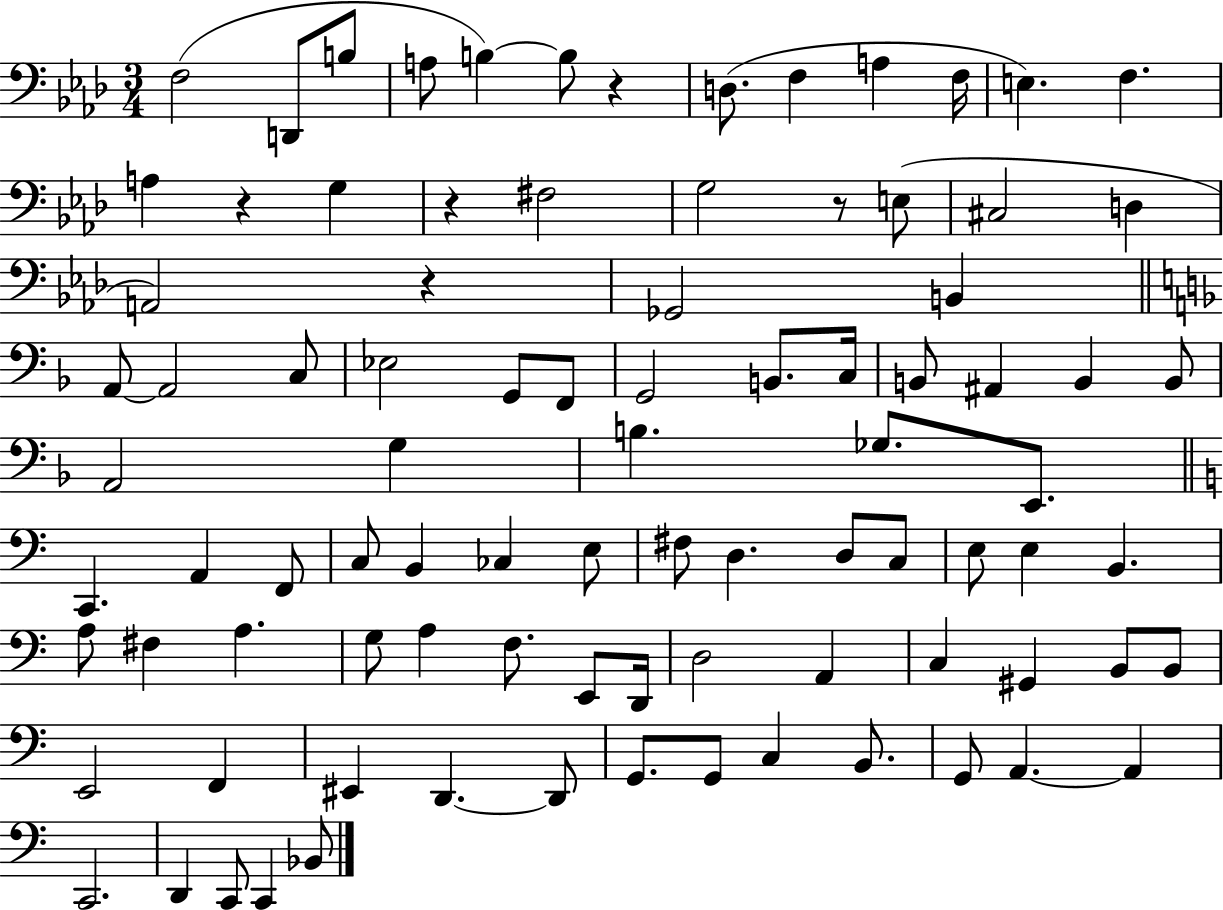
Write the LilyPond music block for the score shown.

{
  \clef bass
  \numericTimeSignature
  \time 3/4
  \key aes \major
  f2( d,8 b8 | a8 b4~) b8 r4 | d8.( f4 a4 f16 | e4.) f4. | \break a4 r4 g4 | r4 fis2 | g2 r8 e8( | cis2 d4 | \break a,2) r4 | ges,2 b,4 | \bar "||" \break \key f \major a,8~ a,2 c8 | ees2 g,8 f,8 | g,2 b,8. c16 | b,8 ais,4 b,4 b,8 | \break a,2 g4 | b4. ges8. e,8. | \bar "||" \break \key c \major c,4. a,4 f,8 | c8 b,4 ces4 e8 | fis8 d4. d8 c8 | e8 e4 b,4. | \break a8 fis4 a4. | g8 a4 f8. e,8 d,16 | d2 a,4 | c4 gis,4 b,8 b,8 | \break e,2 f,4 | eis,4 d,4.~ d,8 | g,8. g,8 c4 b,8. | g,8 a,4.~ a,4 | \break c,2. | d,4 c,8 c,4 bes,8 | \bar "|."
}